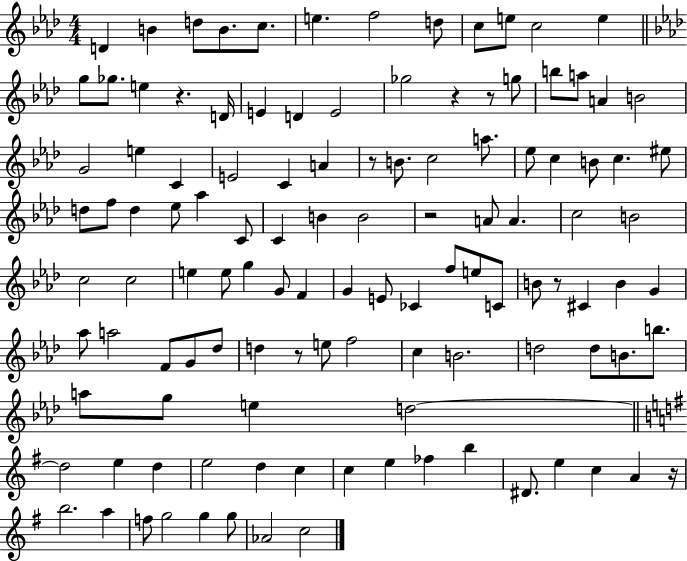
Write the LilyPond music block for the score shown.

{
  \clef treble
  \numericTimeSignature
  \time 4/4
  \key aes \major
  d'4 b'4 d''8 b'8. c''8. | e''4. f''2 d''8 | c''8 e''8 c''2 e''4 | \bar "||" \break \key aes \major g''8 ges''8. e''4 r4. d'16 | e'4 d'4 e'2 | ges''2 r4 r8 g''8 | b''8 a''8 a'4 b'2 | \break g'2 e''4 c'4 | e'2 c'4 a'4 | r8 b'8. c''2 a''8. | ees''8 c''4 b'8 c''4. eis''8 | \break d''8 f''8 d''4 ees''8 aes''4 c'8 | c'4 b'4 b'2 | r2 a'8 a'4. | c''2 b'2 | \break c''2 c''2 | e''4 e''8 g''4 g'8 f'4 | g'4 e'8 ces'4 f''8 e''8 c'8 | b'8 r8 cis'4 b'4 g'4 | \break aes''8 a''2 f'8 g'8 des''8 | d''4 r8 e''8 f''2 | c''4 b'2. | d''2 d''8 b'8. b''8. | \break a''8 g''8 e''4 d''2~ | \bar "||" \break \key e \minor d''2 e''4 d''4 | e''2 d''4 c''4 | c''4 e''4 fes''4 b''4 | dis'8. e''4 c''4 a'4 r16 | \break b''2. a''4 | f''8 g''2 g''4 g''8 | aes'2 c''2 | \bar "|."
}